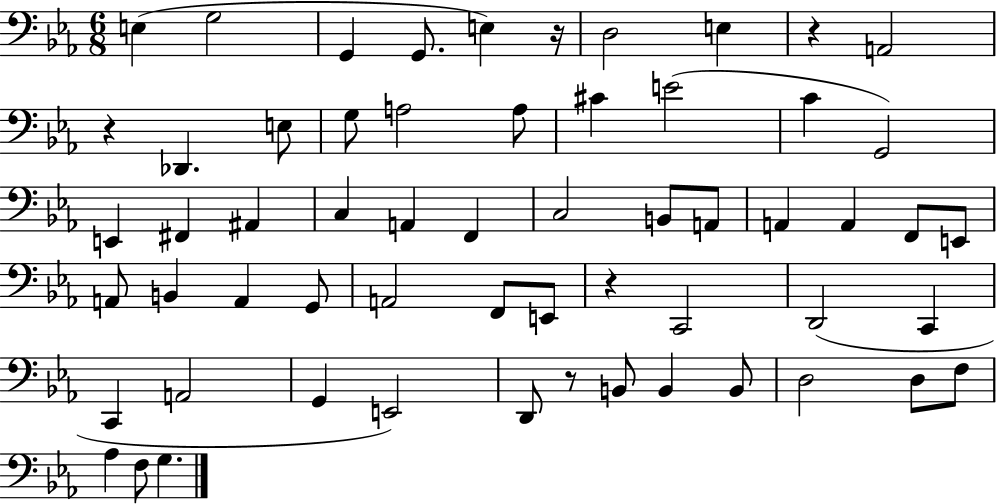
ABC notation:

X:1
T:
M:6/8
L:1/8
K:Eb clef=bass
(=E,2 G,4 | G,,2 G,,3/2 =E,2) z/2 | D,4 =E,2 | z2 =A,,4 |
z2 _D,,3 =E, | G, =A,4 =A, | ^C2 (=E4 | C2 G,,4) |
=E,,2 ^F,,2 ^A,,2 | C,2 =A,,2 F,,2 | C,4 =B,, =A,, | =A,,2 =A,,2 F,, =E,, |
=A,, =B,,2 =A,,2 G,, | =A,,4 F,, =E,, | z2 C,,4 | (D,,4 C,,2 |
C,,2 =A,,4 | G,,2 =E,,4) | D,, z =B,, =B,,2 =B,, | D,4 D, F, |
A,2 F, G,3 |]